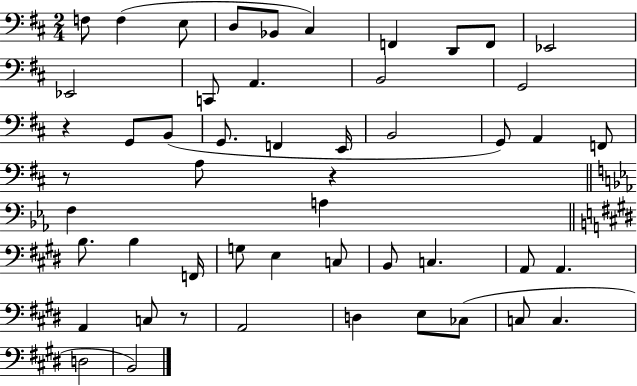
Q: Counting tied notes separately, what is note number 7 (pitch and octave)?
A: F2